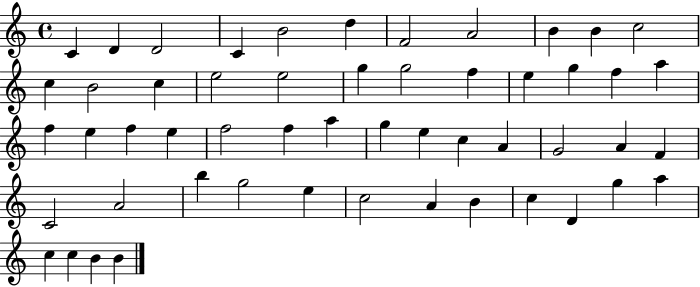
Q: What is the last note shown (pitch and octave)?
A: B4